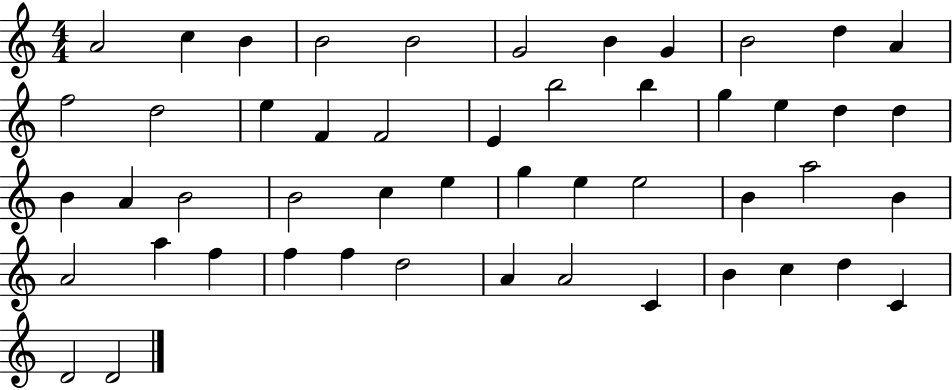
X:1
T:
M:4/4
L:1/8
K:C
A4 c2 B2 | B4 B4 | G4 B2 G2 | B4 d2 A2 |
f4 d4 | e2 F2 F4 | E2 b4 b2 | g2 e2 d2 d2 |
B2 A2 B4 | B4 c2 e2 | g2 e2 e4 | B2 a4 B2 |
A4 a2 f2 | f2 f2 d4 | A2 A4 C2 | B2 c2 d2 C2 |
D4 D4 |]